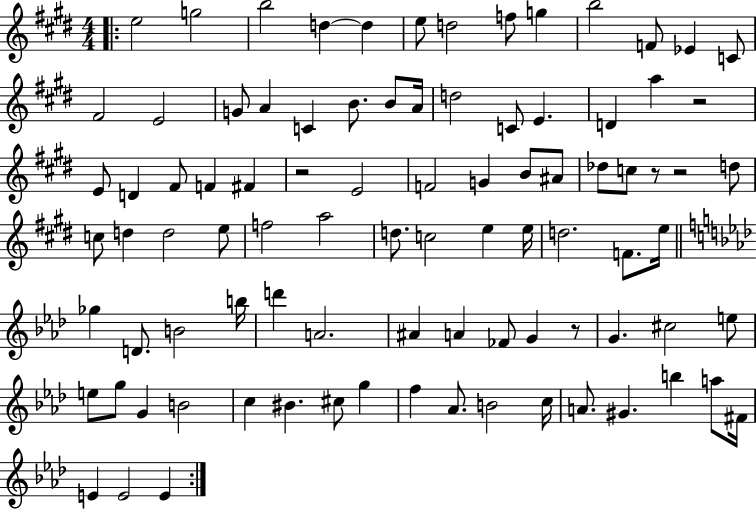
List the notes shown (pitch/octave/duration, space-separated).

E5/h G5/h B5/h D5/q D5/q E5/e D5/h F5/e G5/q B5/h F4/e Eb4/q C4/e F#4/h E4/h G4/e A4/q C4/q B4/e. B4/e A4/s D5/h C4/e E4/q. D4/q A5/q R/h E4/e D4/q F#4/e F4/q F#4/q R/h E4/h F4/h G4/q B4/e A#4/e Db5/e C5/e R/e R/h D5/e C5/e D5/q D5/h E5/e F5/h A5/h D5/e. C5/h E5/q E5/s D5/h. F4/e. E5/s Gb5/q D4/e. B4/h B5/s D6/q A4/h. A#4/q A4/q Fb4/e G4/q R/e G4/q. C#5/h E5/e E5/e G5/e G4/q B4/h C5/q B#4/q. C#5/e G5/q F5/q Ab4/e. B4/h C5/s A4/e. G#4/q. B5/q A5/e F#4/s E4/q E4/h E4/q